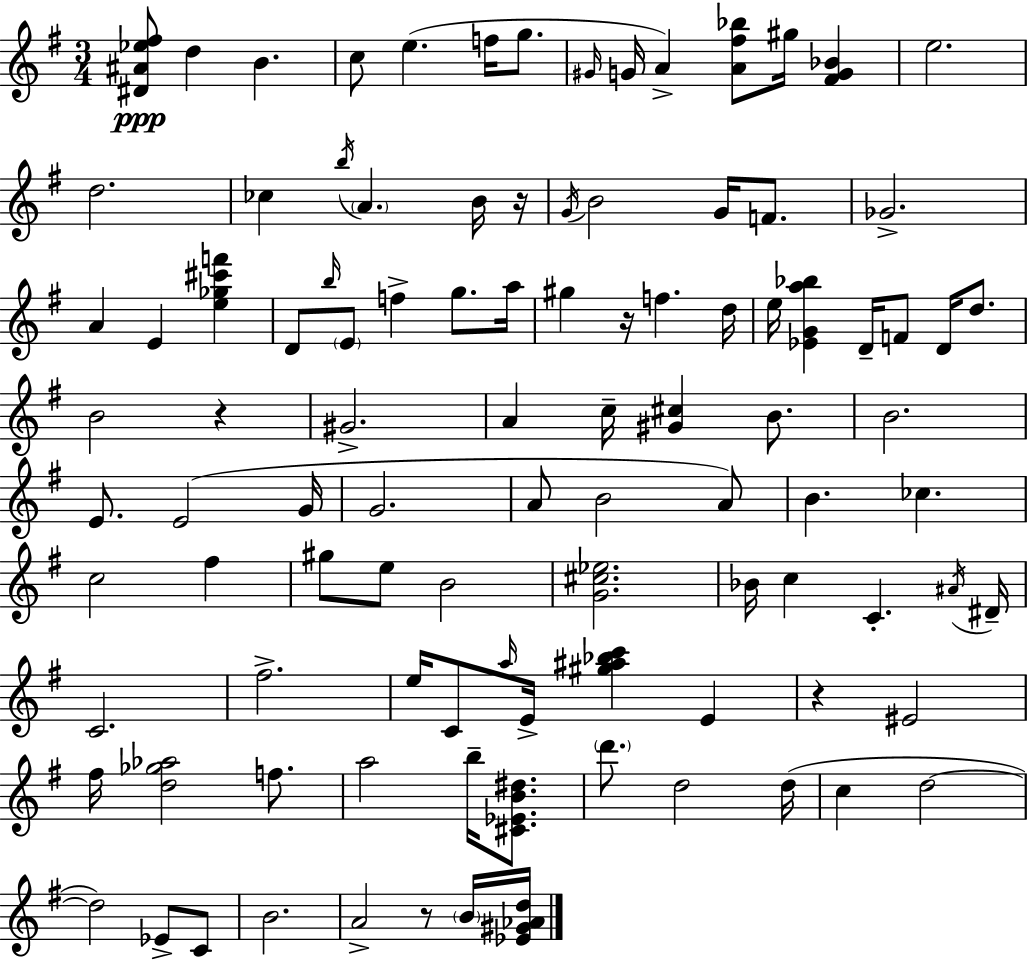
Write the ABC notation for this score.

X:1
T:
M:3/4
L:1/8
K:Em
!ppp![^D^A_ef] =d2 B3 | c (e3 =f/2 g3/2 | {^G/2} =G/2 !accent!A2) [Af_b] ^g/2 [F=G_B]2 | e6 |
d6 | _c2 {/b/2} A3 B/2 z/2 | {/G/2} B4 G/2 =F3/2 | !accent!_G6 |
A2 E2 [e_g^c'=f']2 | D {b/2} E !accent!=f2 g3/2 a/2 | ^g2 z/2 =f3 d/2 | e/2 [_EGa_b]2 !tenuto!D/2 =F D/2 d3/2 |
B4 z2 | !accent!^G6 | A2 !tenuto!c/2 [^G^c]2 B3/2 | B6 |
E3/2 (E4 G/2 | G6 | A B4 A) | B3 _c3 |
c4 f2 | ^g e B4 | [G^c_e]6 | _B/2 c2 .C3 {/^A/2} !tenuto!^D/2 |
C6 | !accent!f6 | e/2 C {a/2} !accent!E/2 [^g^a_bc']2 E2 | z2 ^E4 |
f/2 [d_g_a]4 =f3/2 | a4 !tenuto!b/2 [^C_EB^d]3/2 | d'3/2 d4 (d/2 | c2 d4- |
d4) !accent!_E C | B6 | !accent!A4 z B/2 [_E^G_Ad]/2 |]